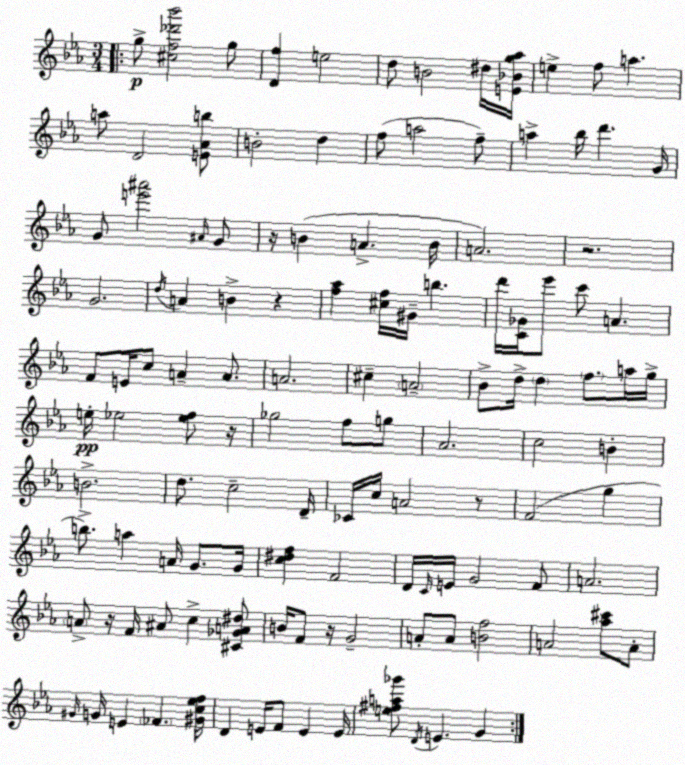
X:1
T:
M:3/4
L:1/8
K:Eb
|: !p!!accent!g [^cf_d'b']4 g | [Df]2 =e4 | d =B4 ^d/2 [=E_Bga]/2 | !accent!=e2 f =a3 |
=a D4 [=E_A=b] | .=B4 d2 | (f =a4 !tenuto!f) | !accent!=a2 b/2 d'3 G/2 |
G [=e'^a']4 {^A/2} G | z/2 (=B2 !accent!=A3 =B/2 | =A6) | z6 |
G6 | {/d/2} =A2 !accent!=B2 z2 | [fa]2 [^cf]/2 !tenuto!^G/2 =b3 | d'/2 [C_G]/2 e' c' =A3 |
F =E/2 c !tenuto!=A2 =A3/2 | =A6 | !tenuto!^c2 !tenuto!=A4 | !accent!B !accent!d/2 d2 f3/2 =a/2 !accent!g/2 |
!pp!.=e/2 _e4 [_ef] z/2 | _g4 f =g | A6 | c4 .=B2 |
!accent!=B6 | d3/2 !tenuto!c4 !tenuto!D/2 | _C/2 =c/2 =A4 z | (F4 g2 |
!accent!=b3/2) =a2 =A/2 G3/2 G/2 | [c^df]2 F4 | D/2 {C/2} =E/2 G4 F | =A6 |
!accent!=A z/2 F/2 ^A !accent!c2 [^C_G=A^d] | =B/2 F z/2 !tenuto!G4 | .=A =A [=Bf]4 | =A4 [_a^c'] .=A |
{^G/2} =G/2 =E2 _F3 [^Gc_e=f]/2 | D2 =E/2 F =E2 =E/2 | [=e^f=a_g'] {/D/2} =E3 =G2 :|